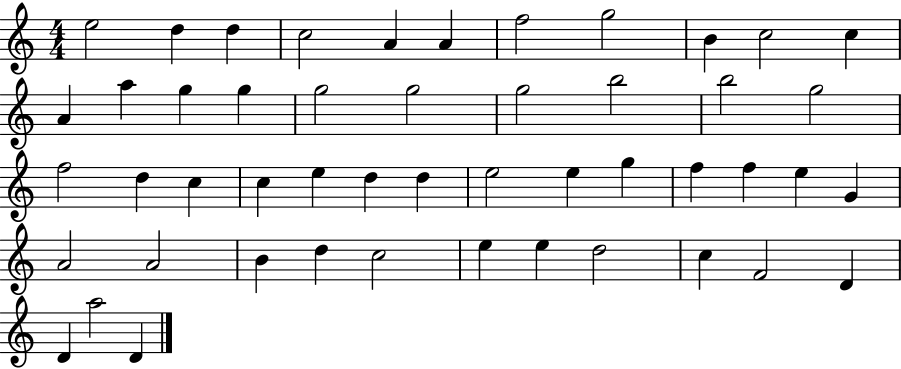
{
  \clef treble
  \numericTimeSignature
  \time 4/4
  \key c \major
  e''2 d''4 d''4 | c''2 a'4 a'4 | f''2 g''2 | b'4 c''2 c''4 | \break a'4 a''4 g''4 g''4 | g''2 g''2 | g''2 b''2 | b''2 g''2 | \break f''2 d''4 c''4 | c''4 e''4 d''4 d''4 | e''2 e''4 g''4 | f''4 f''4 e''4 g'4 | \break a'2 a'2 | b'4 d''4 c''2 | e''4 e''4 d''2 | c''4 f'2 d'4 | \break d'4 a''2 d'4 | \bar "|."
}